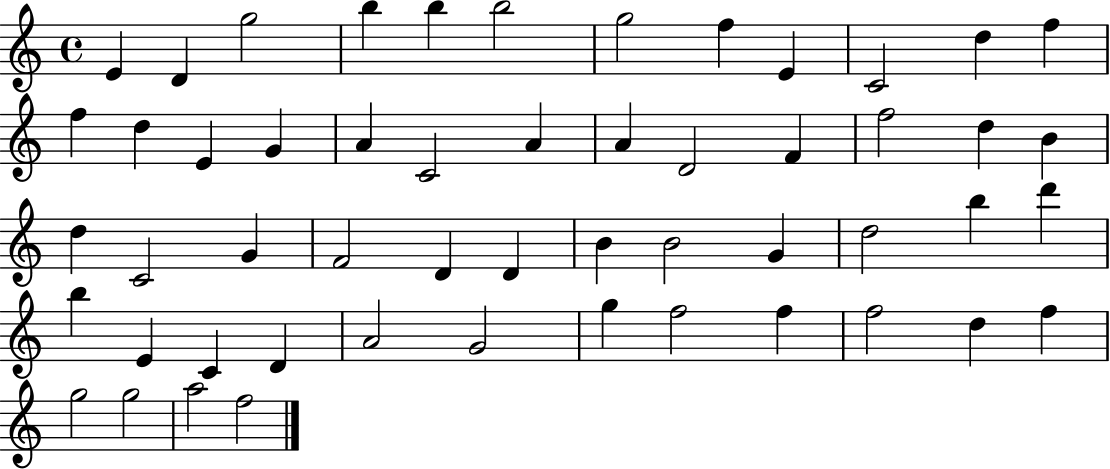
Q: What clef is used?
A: treble